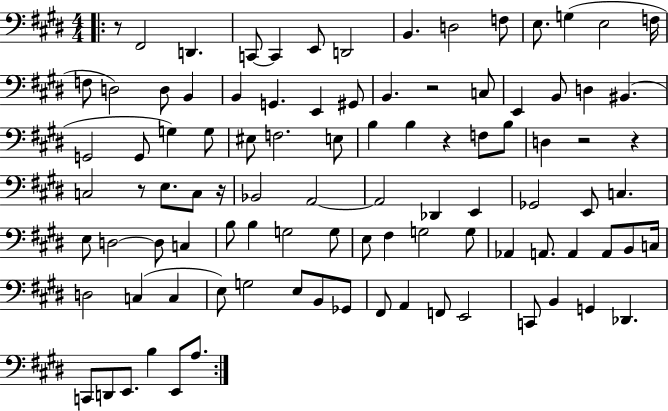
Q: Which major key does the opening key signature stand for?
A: E major